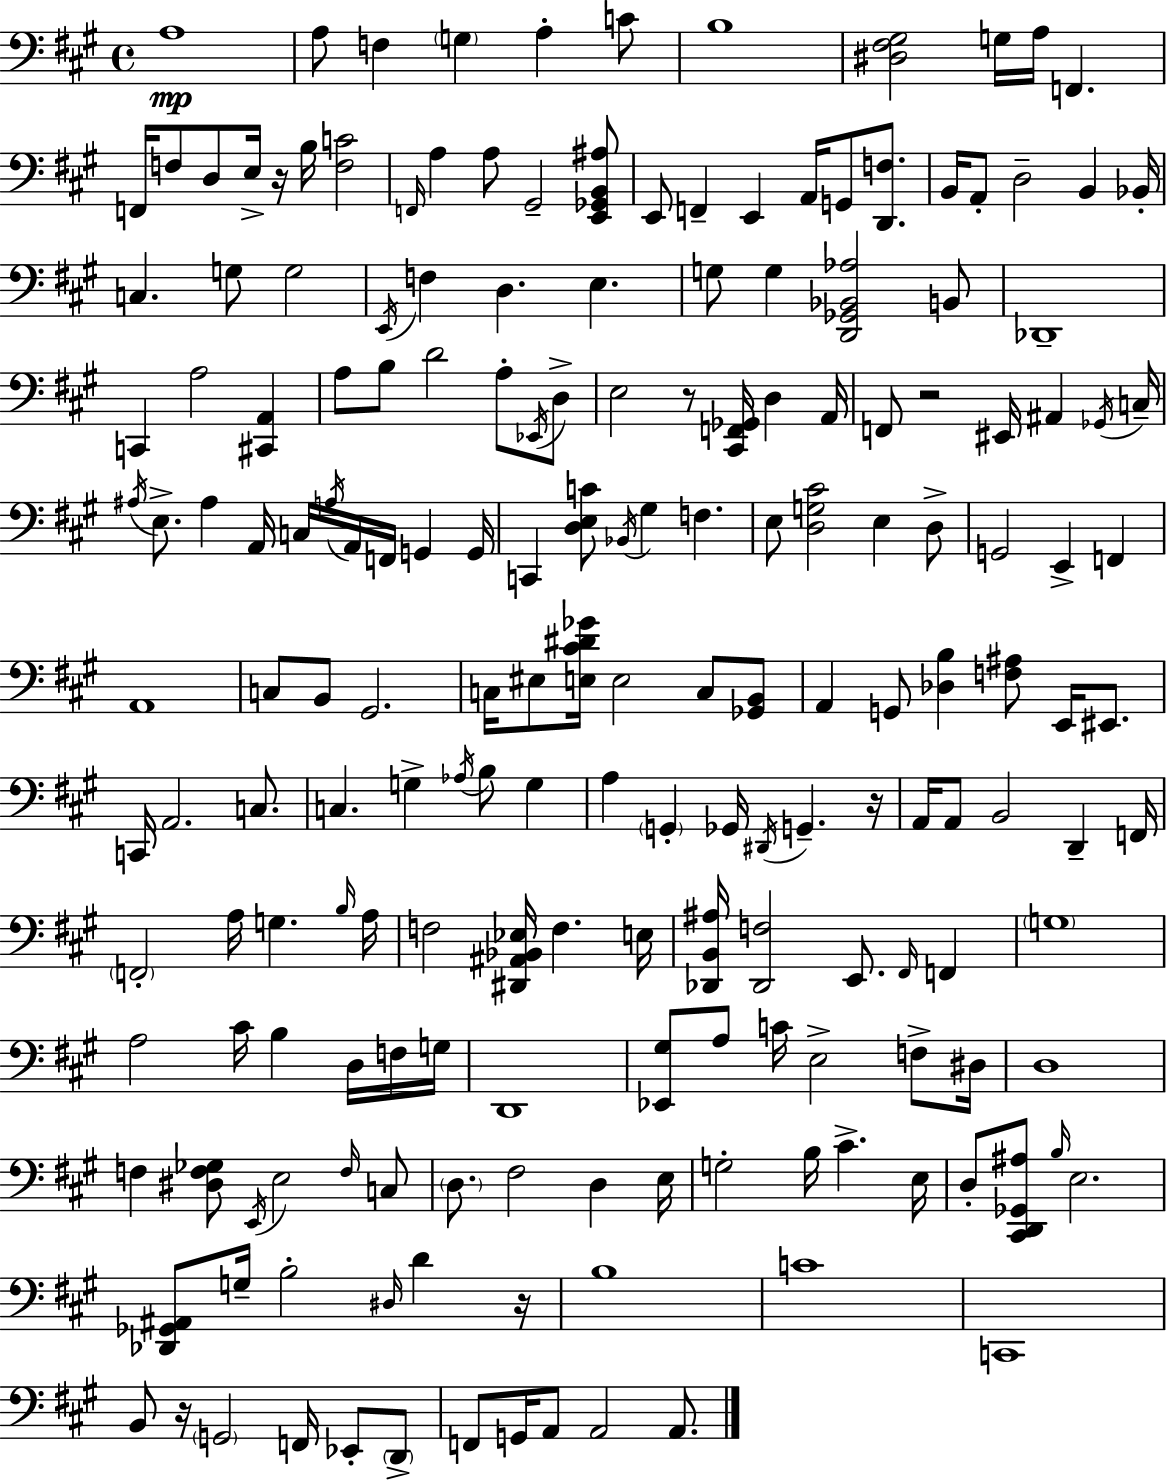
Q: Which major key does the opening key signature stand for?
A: A major